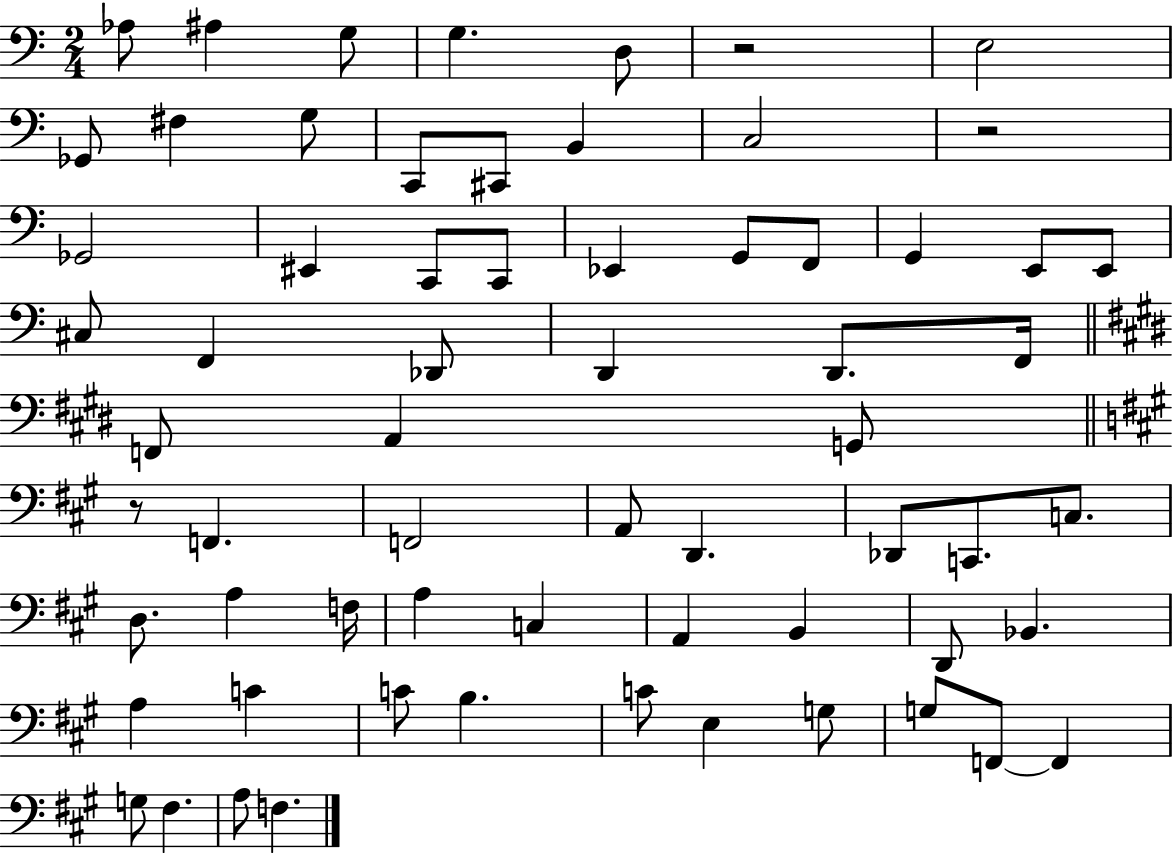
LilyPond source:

{
  \clef bass
  \numericTimeSignature
  \time 2/4
  \key c \major
  aes8 ais4 g8 | g4. d8 | r2 | e2 | \break ges,8 fis4 g8 | c,8 cis,8 b,4 | c2 | r2 | \break ges,2 | eis,4 c,8 c,8 | ees,4 g,8 f,8 | g,4 e,8 e,8 | \break cis8 f,4 des,8 | d,4 d,8. f,16 | \bar "||" \break \key e \major f,8 a,4 g,8 | \bar "||" \break \key a \major r8 f,4. | f,2 | a,8 d,4. | des,8 c,8. c8. | \break d8. a4 f16 | a4 c4 | a,4 b,4 | d,8 bes,4. | \break a4 c'4 | c'8 b4. | c'8 e4 g8 | g8 f,8~ f,4 | \break g8 fis4. | a8 f4. | \bar "|."
}